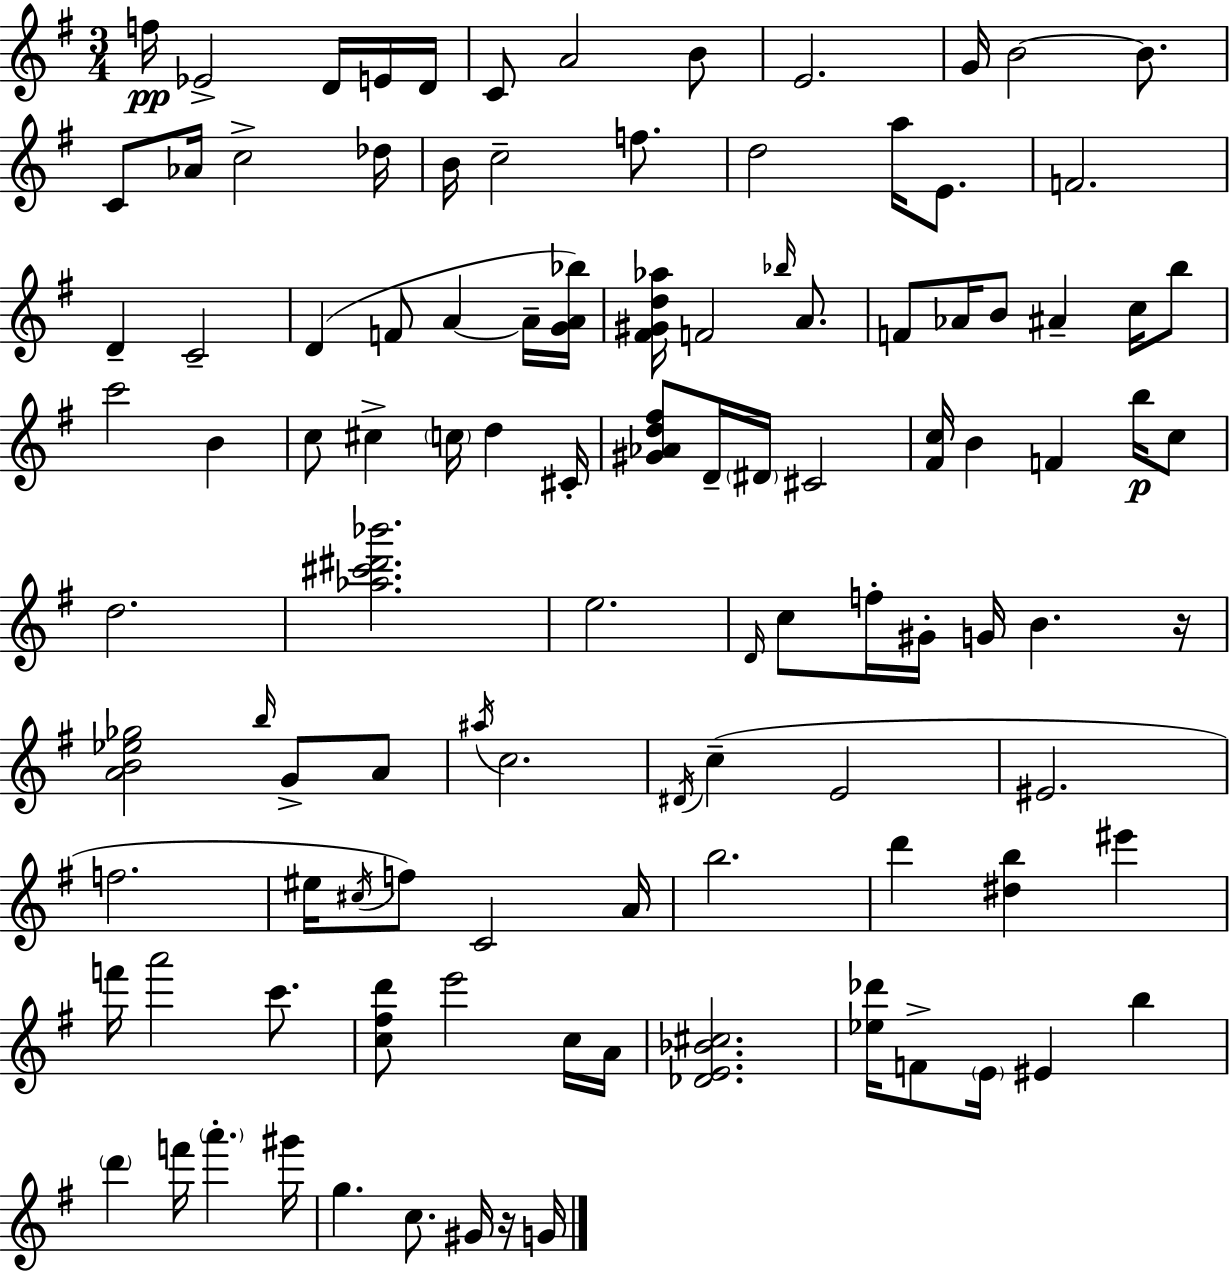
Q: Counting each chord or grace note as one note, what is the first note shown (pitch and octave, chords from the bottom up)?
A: F5